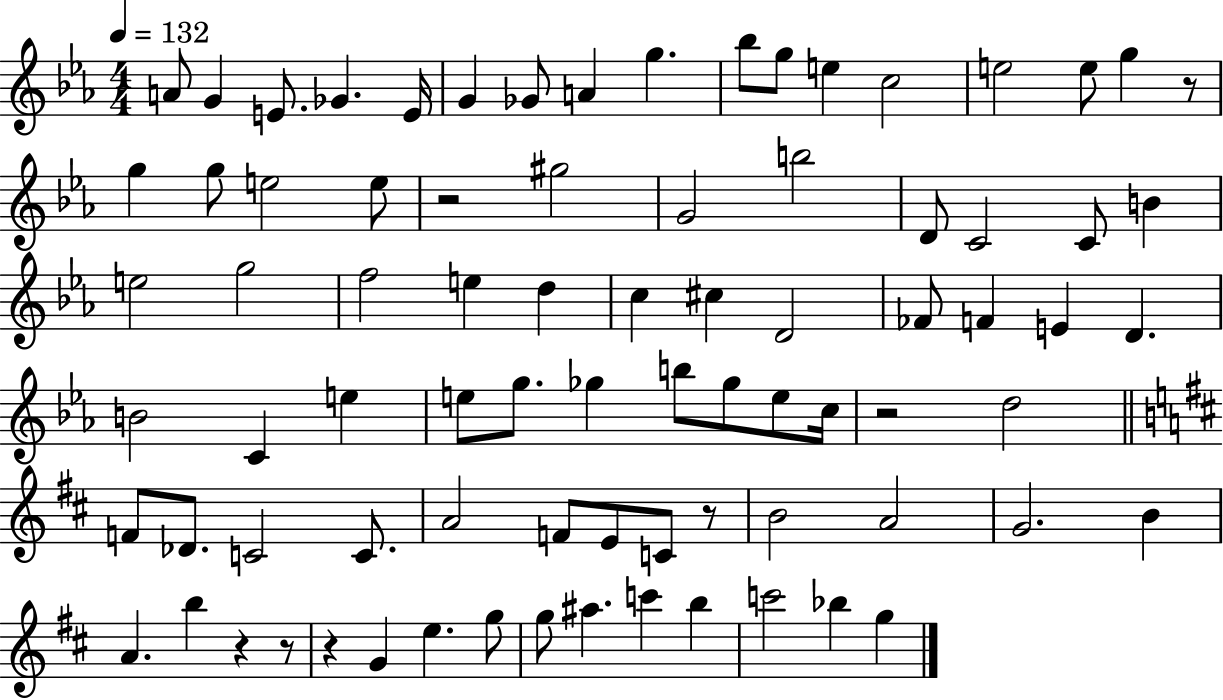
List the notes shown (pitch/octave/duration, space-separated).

A4/e G4/q E4/e. Gb4/q. E4/s G4/q Gb4/e A4/q G5/q. Bb5/e G5/e E5/q C5/h E5/h E5/e G5/q R/e G5/q G5/e E5/h E5/e R/h G#5/h G4/h B5/h D4/e C4/h C4/e B4/q E5/h G5/h F5/h E5/q D5/q C5/q C#5/q D4/h Fb4/e F4/q E4/q D4/q. B4/h C4/q E5/q E5/e G5/e. Gb5/q B5/e Gb5/e E5/e C5/s R/h D5/h F4/e Db4/e. C4/h C4/e. A4/h F4/e E4/e C4/e R/e B4/h A4/h G4/h. B4/q A4/q. B5/q R/q R/e R/q G4/q E5/q. G5/e G5/e A#5/q. C6/q B5/q C6/h Bb5/q G5/q